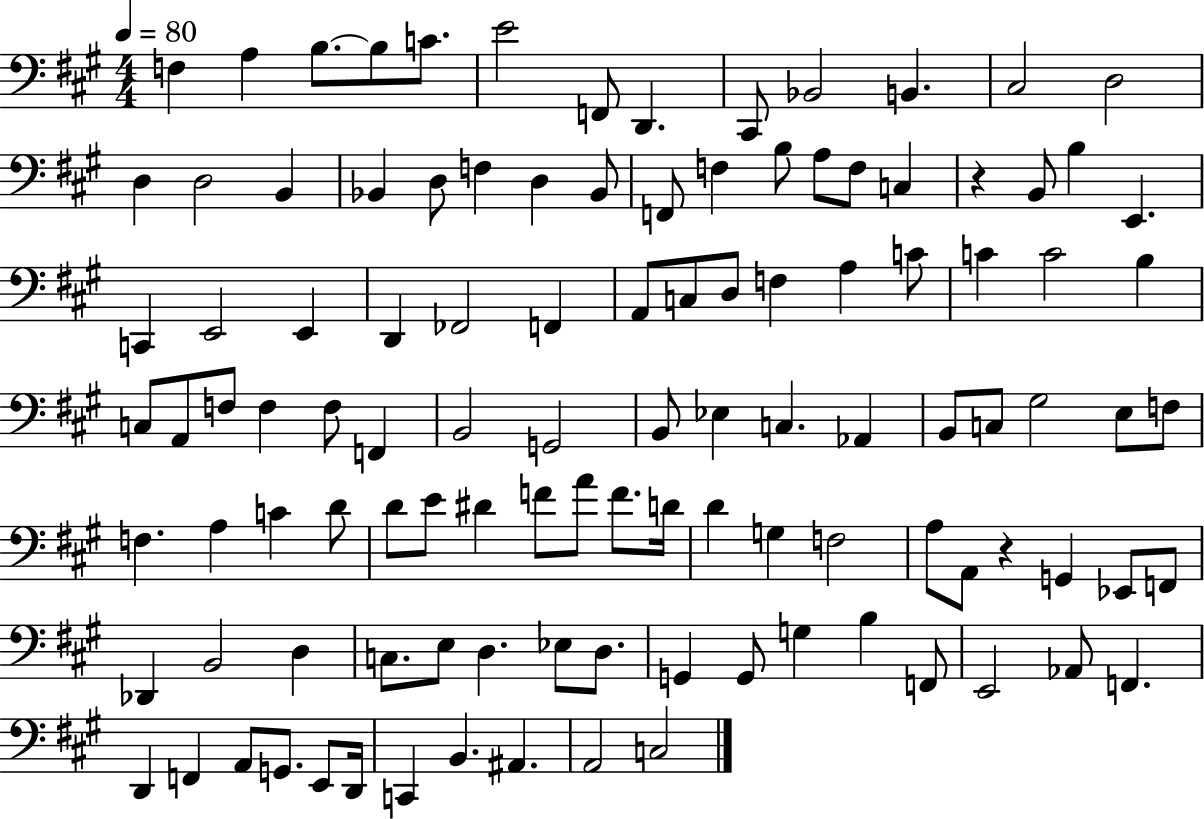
F3/q A3/q B3/e. B3/e C4/e. E4/h F2/e D2/q. C#2/e Bb2/h B2/q. C#3/h D3/h D3/q D3/h B2/q Bb2/q D3/e F3/q D3/q Bb2/e F2/e F3/q B3/e A3/e F3/e C3/q R/q B2/e B3/q E2/q. C2/q E2/h E2/q D2/q Fb2/h F2/q A2/e C3/e D3/e F3/q A3/q C4/e C4/q C4/h B3/q C3/e A2/e F3/e F3/q F3/e F2/q B2/h G2/h B2/e Eb3/q C3/q. Ab2/q B2/e C3/e G#3/h E3/e F3/e F3/q. A3/q C4/q D4/e D4/e E4/e D#4/q F4/e A4/e F4/e. D4/s D4/q G3/q F3/h A3/e A2/e R/q G2/q Eb2/e F2/e Db2/q B2/h D3/q C3/e. E3/e D3/q. Eb3/e D3/e. G2/q G2/e G3/q B3/q F2/e E2/h Ab2/e F2/q. D2/q F2/q A2/e G2/e. E2/e D2/s C2/q B2/q. A#2/q. A2/h C3/h